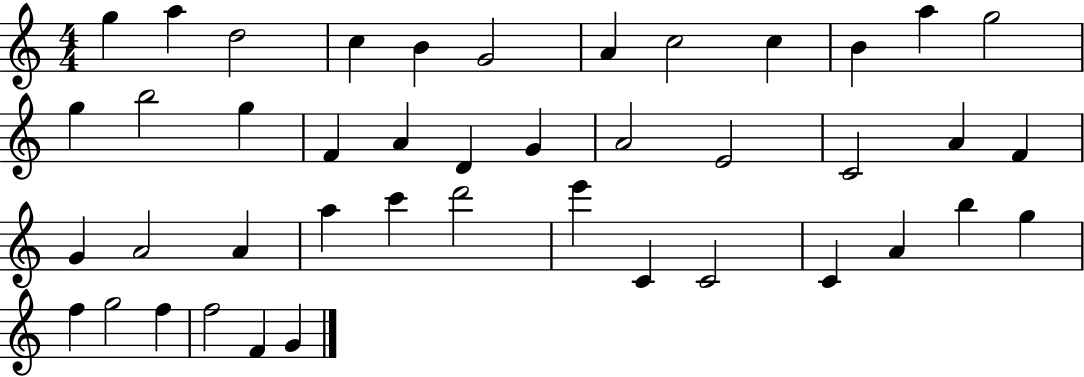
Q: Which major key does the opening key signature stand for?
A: C major